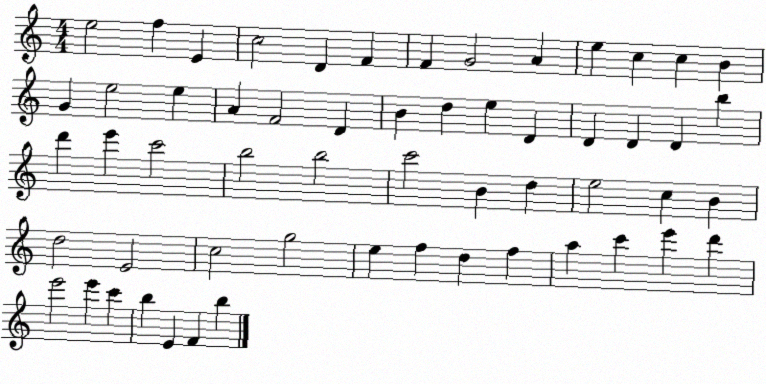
X:1
T:
M:4/4
L:1/8
K:C
e4 f2 E2 | c4 D2 F2 | F2 G4 A2 | e2 c2 c2 B2 |
G2 e4 e2 | A2 F4 D2 | B2 d2 e2 D2 | D2 D2 D2 b2 |
d'2 e'2 c'4 | b4 b4 | c'4 B2 d2 | e4 c2 B2 |
d4 E4 | c4 g4 | e2 f2 d2 f2 | a2 c'2 e'2 d'2 |
e'4 e'2 c'2 | b2 E2 F2 b2 |]